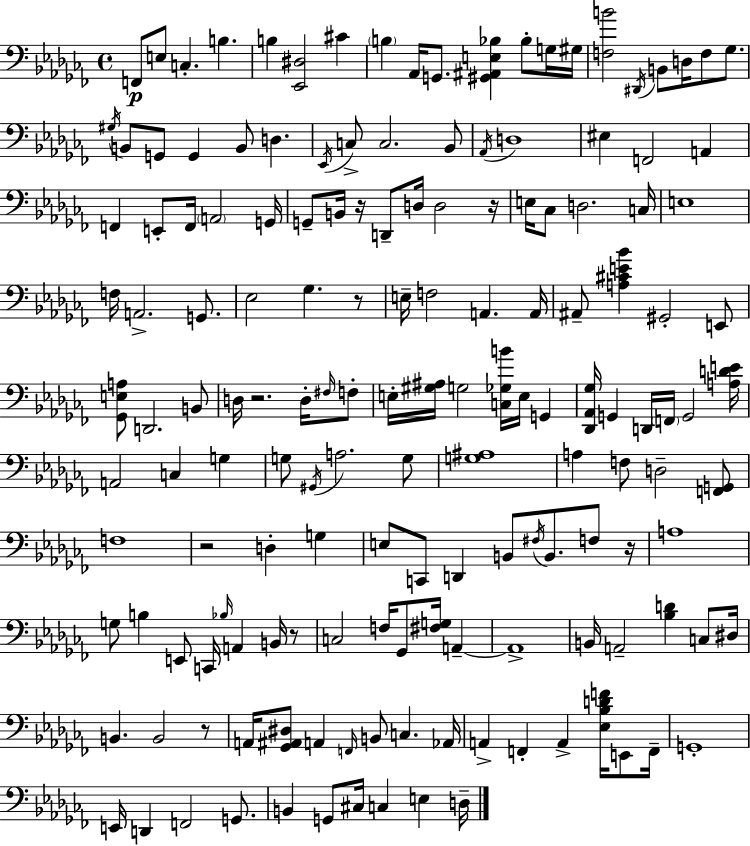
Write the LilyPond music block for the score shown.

{
  \clef bass
  \time 4/4
  \defaultTimeSignature
  \key aes \minor
  f,8\p e8 c4.-. b4. | b4 <ees, dis>2 cis'4 | \parenthesize b4 aes,16 g,8. <gis, ais, e bes>4 bes8-. g16 gis16 | <f b'>2 \acciaccatura { dis,16 } b,8 d16 f8 ges8. | \break \acciaccatura { gis16 } b,8 g,8 g,4 b,8 d4. | \acciaccatura { ees,16 } c8-> c2. bes,8 | \acciaccatura { aes,16 } d1 | eis4 f,2 a,4 | \break f,4 e,8-. f,16 \parenthesize a,2 g,16 | g,8-- b,16 r16 d,8-- d16 d2 r16 | e16 ces8 d2. c16 | e1 | \break f16 a,2.-> g,8. | ees2 ges4. r8 | e16-- f2 a,4. a,16 | ais,8-- <a cis' e' bes'>4 gis,2-. e,8 | \break <ges, e a>8 d,2. b,8 | d16 r2. d16-. \grace { fis16 } f8-. | e16-. <gis ais>16 g2 <c ges b'>16 e16 g,4 | <des, aes, ges>16 g,4 d,16 \parenthesize f,16 g,2 <a d' e'>16 | \break a,2 c4 g4 | g8 \acciaccatura { gis,16 } a2. g8 | <g ais>1 | a4 f8 d2-- <f, g,>8 | \break f1 | r2 d4-. g4 | e8 c,8 d,4 b,8 \acciaccatura { fis16 } b,8. f8 r16 | a1 | \break g8 b4 e,8 c,16 \grace { bes16 } a,4 b,16 r8 | c2 f16 ges,8 <fis g>16 a,4--~ | a,1-> | b,16 a,2-- <bes d'>4 c8 dis16 | \break b,4. b,2 r8 | a,16 <ges, ais, dis>8 a,4 \grace { f,16 } b,8 c4. aes,16 | a,4-> f,4-. a,4-> <ees bes d' f'>16 e,8 f,16-- | g,1-. | \break e,16 d,4 f,2 g,8. | b,4 g,8 cis16 c4 e4 d16-- | \bar "|."
}